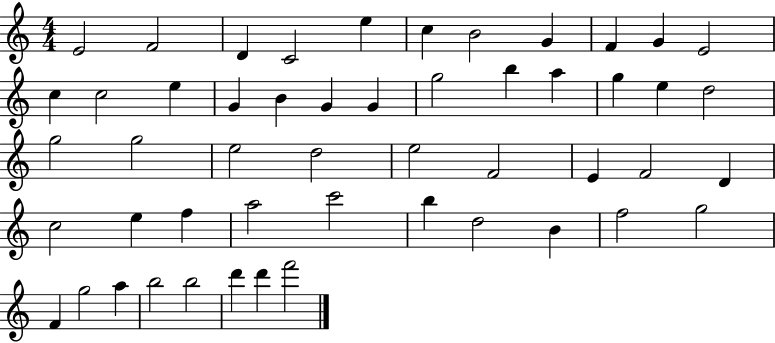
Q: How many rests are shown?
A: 0